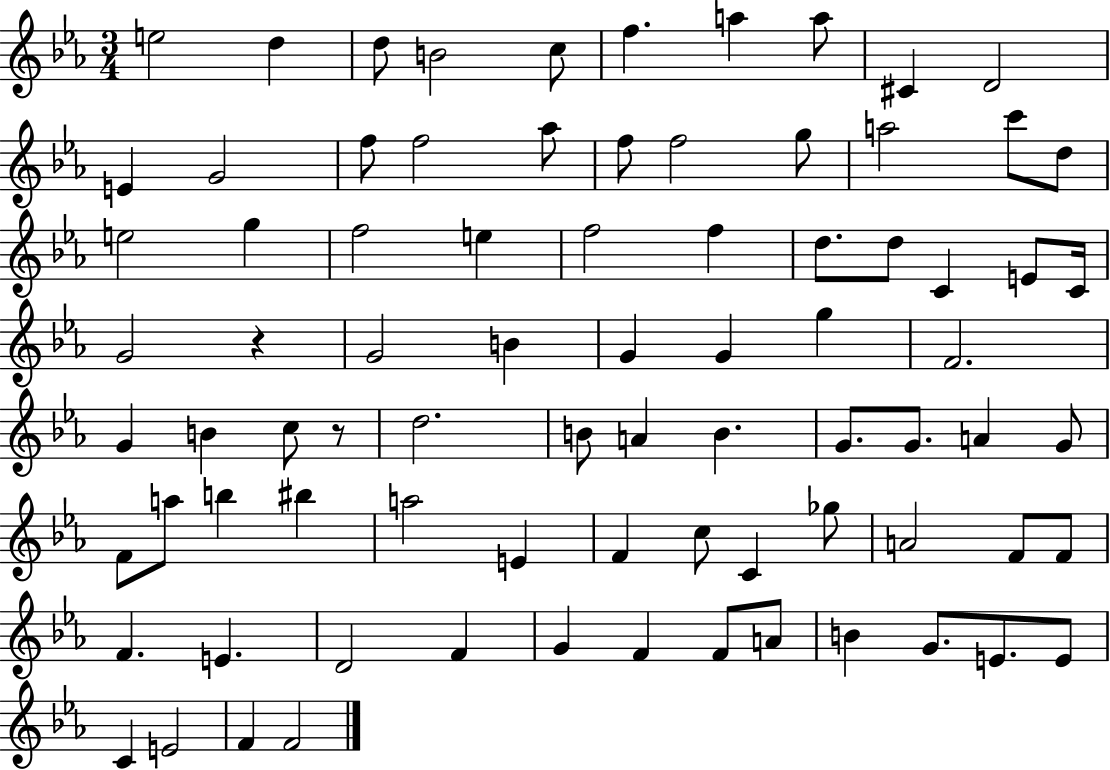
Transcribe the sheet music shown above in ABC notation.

X:1
T:
M:3/4
L:1/8
K:Eb
=e4 d2 | d =B4 c | f3 =a2 =a | ^C2 D4 |
=E2 G4 | f f4 a | f f4 g | =a4 c' d |
=e4 g2 | f4 =e2 | f4 f2 | d3/2 d C2 =E C/2 |
G4 z2 | G4 =B2 | G2 G2 g2 | F6 |
G2 =B2 c z | d6 | =B =A2 =B3 | G3/2 G3/2 =A2 G |
F =a =b2 ^b2 | =a4 =E2 | F2 c C2 _g | =A4 F F |
F3 =E3 | D4 F2 | G2 F2 F =A | =B2 G3/2 =E3/2 =E |
C2 =E4 | F2 F4 |]